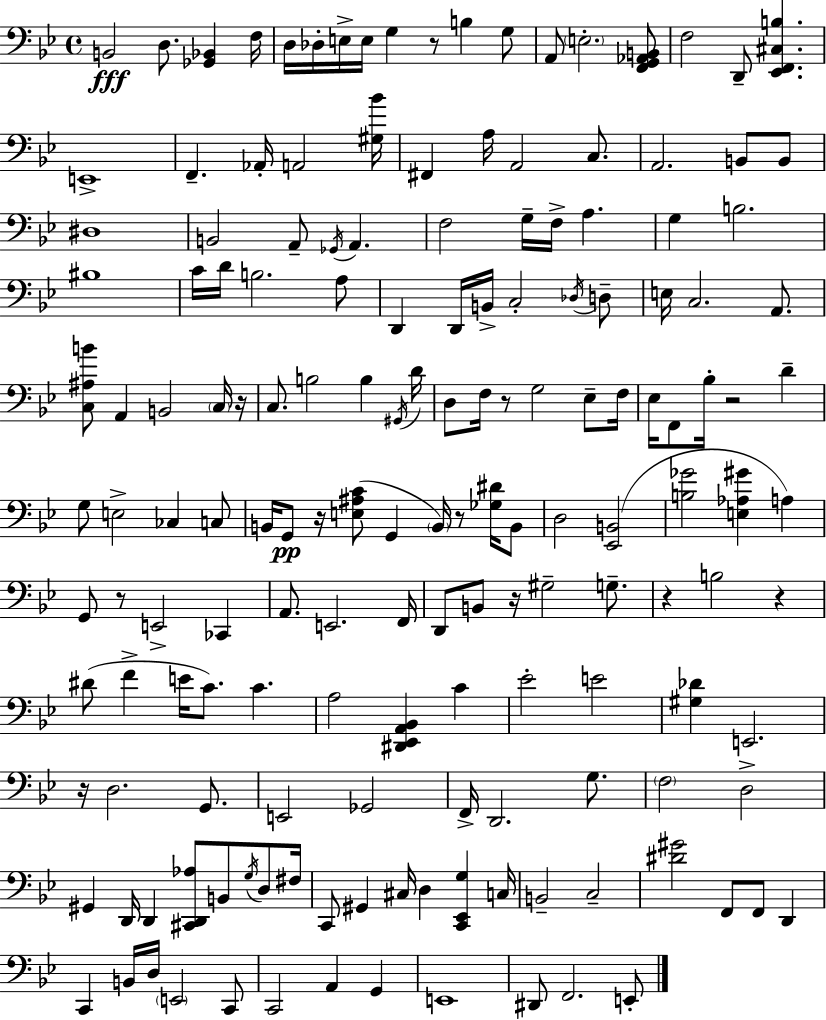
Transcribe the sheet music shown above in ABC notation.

X:1
T:
M:C
L:1/8
K:Bb clef=bass
!fff!=B,,4 D,3/2 [_G,,_B,,]2 F,/2 | D,/2 ._D,/2 !accent!=E,/2 =E,/2 G,2 z =B,2 G, | A,, .=E,6 [F,,G,,_A,,=B,,] | F,4 !tenuto!D,, [E,,F,,^C,=B,]3 |
!accent!=E,,8 | !tenuto!F,,3 ._A,,/2 =A,,4 [^G,B]/2 | ^F,,2 A,/2 A,,4 C,3/2 | A,,6 =B,, =B,, |
^D,8 | =B,,4 !tenuto!A,, {/_G,,/2} A,,3 | F,4 !tenuto!G,/2 !accent!F,/2 A,3 | G,2 =B,6 |
^B,8 | C/2 D/2 =B,6 A, | D,,2 D,,/2 !accent!=B,,/2 .C,4 {/_D,/2} !tenuto!=D, | =E,/2 C,6 A,,3/2 |
[C,^A,=B] =A,,2 =B,,4 C,/2 z/2 | C,3/2 =B,4 =B,2 {/^G,,/2} D/2 | D, F,/2 z G,4 !tenuto!E, F,/2 | E,/2 F,, .B,/2 z4 !tenuto!D2 |
G, !accent!=E,4 _C,2 =C, | =B,,/2 !pp!G,, z/2 ([=E,^A,C] G,,2 =B,,/2) z [_G,^D]/2 =B,, | D,4 ([E,,=B,,]4 | [=B,_G]4 [=E,_A,^G]2 =A,2) |
G,, z !accent!=E,,4 _C,,2 | A,,3/2 =E,,6 F,,/2 | D,, =B,, z/2 !tenuto!^G,4 !tenuto!=G,3/2 | z2 =B,4 z2 |
(^D !accent!F2 =E/2 C3/2) C3 | A,4 [^D,,E,,A,,B,,]2 C2 | .E4 =E4 | [^G,_D]2 =E,,6 |
z/2 D,6 G,,3/2 | =E,,4 _G,,4 | !accent!F,,/2 D,,6 G,3/2 | F,4 !accent!D,4 |
^G,,2 D,,/2 D,,2 [^C,,D,,_A,] =B,, {/=G,/2} D, ^F,/2 | C,, ^G,,2 ^C,/2 D,2 [=C,,E,,=G,]2 =C,/2 | !tenuto!=B,,4 !tenuto!C,4 | [^D^G]4 F,, F,, =D,,2 |
C,,2 =B,,/2 D,/2 =E,,4 C,, | C,,4 A,,2 G,,2 | =E,,8 | ^D,, F,,6 .=E,, |]